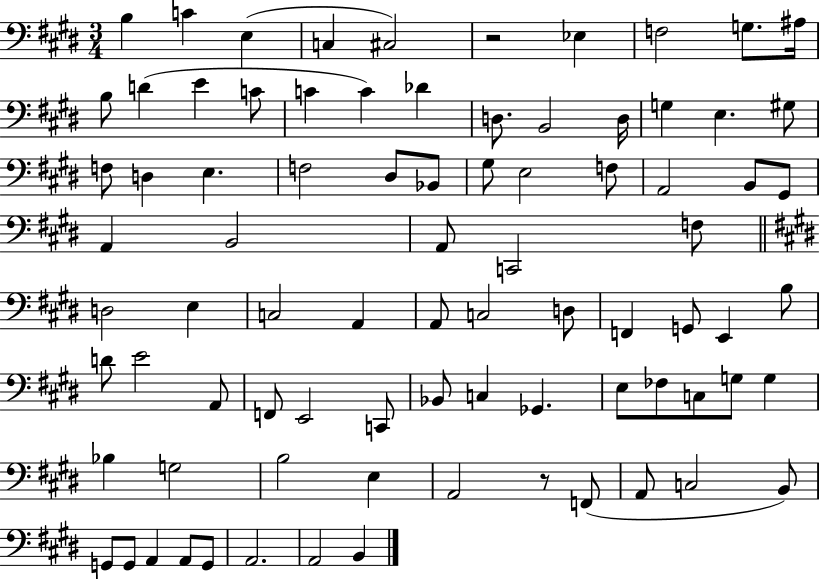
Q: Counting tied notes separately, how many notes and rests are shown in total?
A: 83